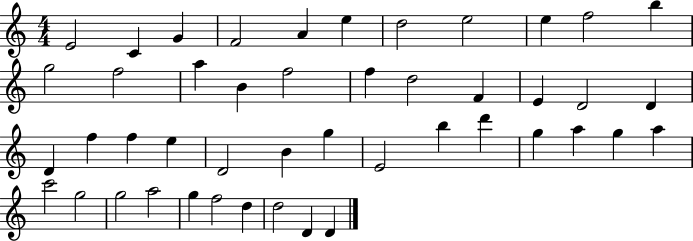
E4/h C4/q G4/q F4/h A4/q E5/q D5/h E5/h E5/q F5/h B5/q G5/h F5/h A5/q B4/q F5/h F5/q D5/h F4/q E4/q D4/h D4/q D4/q F5/q F5/q E5/q D4/h B4/q G5/q E4/h B5/q D6/q G5/q A5/q G5/q A5/q C6/h G5/h G5/h A5/h G5/q F5/h D5/q D5/h D4/q D4/q